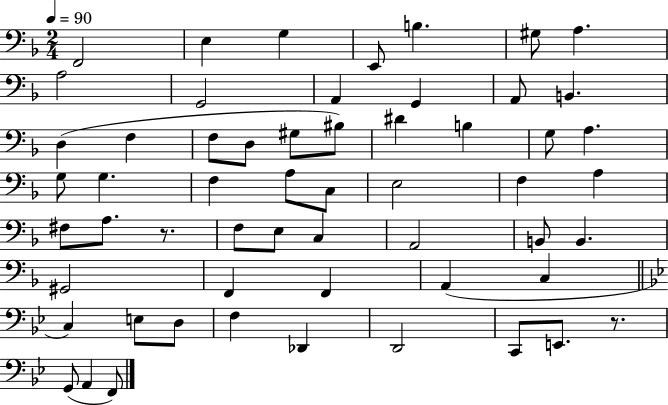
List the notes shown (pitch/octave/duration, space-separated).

F2/h E3/q G3/q E2/e B3/q. G#3/e A3/q. A3/h G2/h A2/q G2/q A2/e B2/q. D3/q F3/q F3/e D3/e G#3/e B#3/e D#4/q B3/q G3/e A3/q. G3/e G3/q. F3/q A3/e C3/e E3/h F3/q A3/q F#3/e A3/e. R/e. F3/e E3/e C3/q A2/h B2/e B2/q. G#2/h F2/q F2/q A2/q C3/q C3/q E3/e D3/e F3/q Db2/q D2/h C2/e E2/e. R/e. G2/e A2/q F2/e